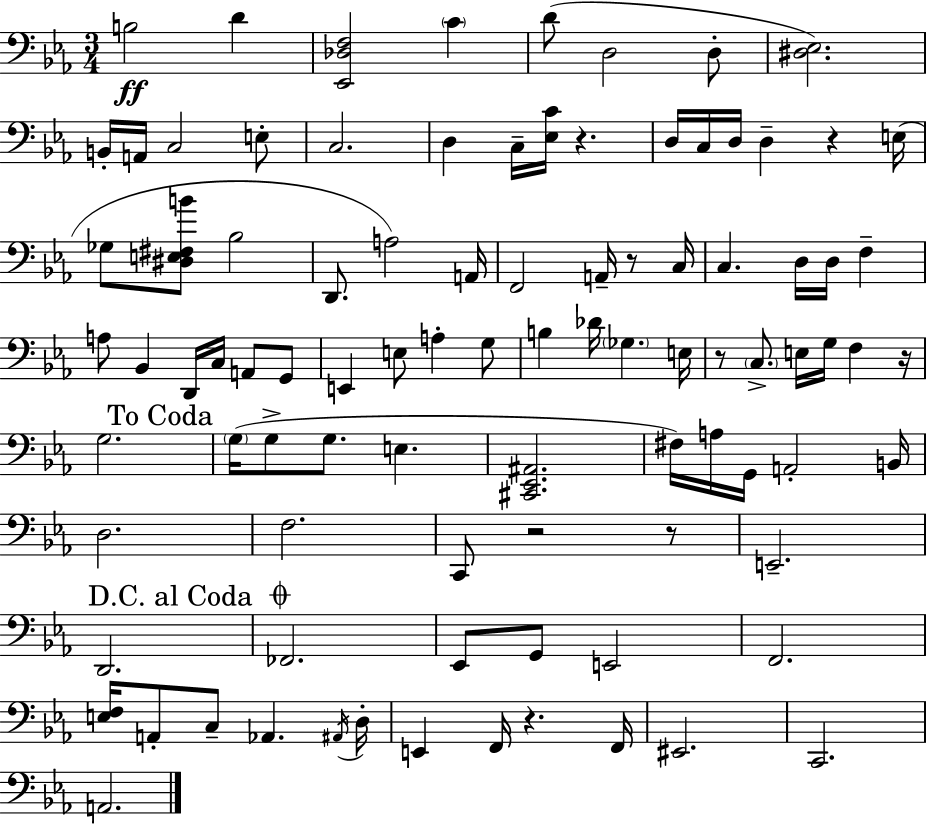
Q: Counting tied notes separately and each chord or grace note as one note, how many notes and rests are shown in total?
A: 93